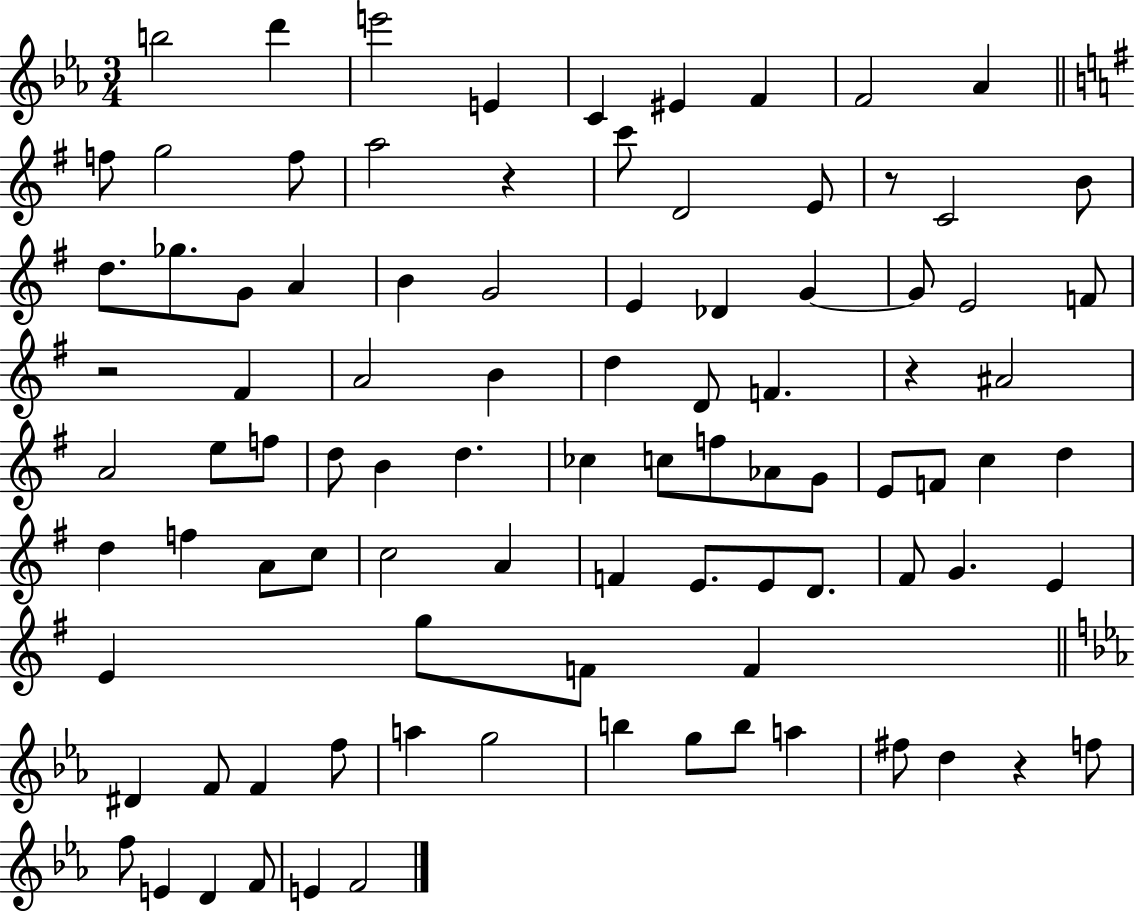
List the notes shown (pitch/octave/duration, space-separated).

B5/h D6/q E6/h E4/q C4/q E#4/q F4/q F4/h Ab4/q F5/e G5/h F5/e A5/h R/q C6/e D4/h E4/e R/e C4/h B4/e D5/e. Gb5/e. G4/e A4/q B4/q G4/h E4/q Db4/q G4/q G4/e E4/h F4/e R/h F#4/q A4/h B4/q D5/q D4/e F4/q. R/q A#4/h A4/h E5/e F5/e D5/e B4/q D5/q. Cb5/q C5/e F5/e Ab4/e G4/e E4/e F4/e C5/q D5/q D5/q F5/q A4/e C5/e C5/h A4/q F4/q E4/e. E4/e D4/e. F#4/e G4/q. E4/q E4/q G5/e F4/e F4/q D#4/q F4/e F4/q F5/e A5/q G5/h B5/q G5/e B5/e A5/q F#5/e D5/q R/q F5/e F5/e E4/q D4/q F4/e E4/q F4/h